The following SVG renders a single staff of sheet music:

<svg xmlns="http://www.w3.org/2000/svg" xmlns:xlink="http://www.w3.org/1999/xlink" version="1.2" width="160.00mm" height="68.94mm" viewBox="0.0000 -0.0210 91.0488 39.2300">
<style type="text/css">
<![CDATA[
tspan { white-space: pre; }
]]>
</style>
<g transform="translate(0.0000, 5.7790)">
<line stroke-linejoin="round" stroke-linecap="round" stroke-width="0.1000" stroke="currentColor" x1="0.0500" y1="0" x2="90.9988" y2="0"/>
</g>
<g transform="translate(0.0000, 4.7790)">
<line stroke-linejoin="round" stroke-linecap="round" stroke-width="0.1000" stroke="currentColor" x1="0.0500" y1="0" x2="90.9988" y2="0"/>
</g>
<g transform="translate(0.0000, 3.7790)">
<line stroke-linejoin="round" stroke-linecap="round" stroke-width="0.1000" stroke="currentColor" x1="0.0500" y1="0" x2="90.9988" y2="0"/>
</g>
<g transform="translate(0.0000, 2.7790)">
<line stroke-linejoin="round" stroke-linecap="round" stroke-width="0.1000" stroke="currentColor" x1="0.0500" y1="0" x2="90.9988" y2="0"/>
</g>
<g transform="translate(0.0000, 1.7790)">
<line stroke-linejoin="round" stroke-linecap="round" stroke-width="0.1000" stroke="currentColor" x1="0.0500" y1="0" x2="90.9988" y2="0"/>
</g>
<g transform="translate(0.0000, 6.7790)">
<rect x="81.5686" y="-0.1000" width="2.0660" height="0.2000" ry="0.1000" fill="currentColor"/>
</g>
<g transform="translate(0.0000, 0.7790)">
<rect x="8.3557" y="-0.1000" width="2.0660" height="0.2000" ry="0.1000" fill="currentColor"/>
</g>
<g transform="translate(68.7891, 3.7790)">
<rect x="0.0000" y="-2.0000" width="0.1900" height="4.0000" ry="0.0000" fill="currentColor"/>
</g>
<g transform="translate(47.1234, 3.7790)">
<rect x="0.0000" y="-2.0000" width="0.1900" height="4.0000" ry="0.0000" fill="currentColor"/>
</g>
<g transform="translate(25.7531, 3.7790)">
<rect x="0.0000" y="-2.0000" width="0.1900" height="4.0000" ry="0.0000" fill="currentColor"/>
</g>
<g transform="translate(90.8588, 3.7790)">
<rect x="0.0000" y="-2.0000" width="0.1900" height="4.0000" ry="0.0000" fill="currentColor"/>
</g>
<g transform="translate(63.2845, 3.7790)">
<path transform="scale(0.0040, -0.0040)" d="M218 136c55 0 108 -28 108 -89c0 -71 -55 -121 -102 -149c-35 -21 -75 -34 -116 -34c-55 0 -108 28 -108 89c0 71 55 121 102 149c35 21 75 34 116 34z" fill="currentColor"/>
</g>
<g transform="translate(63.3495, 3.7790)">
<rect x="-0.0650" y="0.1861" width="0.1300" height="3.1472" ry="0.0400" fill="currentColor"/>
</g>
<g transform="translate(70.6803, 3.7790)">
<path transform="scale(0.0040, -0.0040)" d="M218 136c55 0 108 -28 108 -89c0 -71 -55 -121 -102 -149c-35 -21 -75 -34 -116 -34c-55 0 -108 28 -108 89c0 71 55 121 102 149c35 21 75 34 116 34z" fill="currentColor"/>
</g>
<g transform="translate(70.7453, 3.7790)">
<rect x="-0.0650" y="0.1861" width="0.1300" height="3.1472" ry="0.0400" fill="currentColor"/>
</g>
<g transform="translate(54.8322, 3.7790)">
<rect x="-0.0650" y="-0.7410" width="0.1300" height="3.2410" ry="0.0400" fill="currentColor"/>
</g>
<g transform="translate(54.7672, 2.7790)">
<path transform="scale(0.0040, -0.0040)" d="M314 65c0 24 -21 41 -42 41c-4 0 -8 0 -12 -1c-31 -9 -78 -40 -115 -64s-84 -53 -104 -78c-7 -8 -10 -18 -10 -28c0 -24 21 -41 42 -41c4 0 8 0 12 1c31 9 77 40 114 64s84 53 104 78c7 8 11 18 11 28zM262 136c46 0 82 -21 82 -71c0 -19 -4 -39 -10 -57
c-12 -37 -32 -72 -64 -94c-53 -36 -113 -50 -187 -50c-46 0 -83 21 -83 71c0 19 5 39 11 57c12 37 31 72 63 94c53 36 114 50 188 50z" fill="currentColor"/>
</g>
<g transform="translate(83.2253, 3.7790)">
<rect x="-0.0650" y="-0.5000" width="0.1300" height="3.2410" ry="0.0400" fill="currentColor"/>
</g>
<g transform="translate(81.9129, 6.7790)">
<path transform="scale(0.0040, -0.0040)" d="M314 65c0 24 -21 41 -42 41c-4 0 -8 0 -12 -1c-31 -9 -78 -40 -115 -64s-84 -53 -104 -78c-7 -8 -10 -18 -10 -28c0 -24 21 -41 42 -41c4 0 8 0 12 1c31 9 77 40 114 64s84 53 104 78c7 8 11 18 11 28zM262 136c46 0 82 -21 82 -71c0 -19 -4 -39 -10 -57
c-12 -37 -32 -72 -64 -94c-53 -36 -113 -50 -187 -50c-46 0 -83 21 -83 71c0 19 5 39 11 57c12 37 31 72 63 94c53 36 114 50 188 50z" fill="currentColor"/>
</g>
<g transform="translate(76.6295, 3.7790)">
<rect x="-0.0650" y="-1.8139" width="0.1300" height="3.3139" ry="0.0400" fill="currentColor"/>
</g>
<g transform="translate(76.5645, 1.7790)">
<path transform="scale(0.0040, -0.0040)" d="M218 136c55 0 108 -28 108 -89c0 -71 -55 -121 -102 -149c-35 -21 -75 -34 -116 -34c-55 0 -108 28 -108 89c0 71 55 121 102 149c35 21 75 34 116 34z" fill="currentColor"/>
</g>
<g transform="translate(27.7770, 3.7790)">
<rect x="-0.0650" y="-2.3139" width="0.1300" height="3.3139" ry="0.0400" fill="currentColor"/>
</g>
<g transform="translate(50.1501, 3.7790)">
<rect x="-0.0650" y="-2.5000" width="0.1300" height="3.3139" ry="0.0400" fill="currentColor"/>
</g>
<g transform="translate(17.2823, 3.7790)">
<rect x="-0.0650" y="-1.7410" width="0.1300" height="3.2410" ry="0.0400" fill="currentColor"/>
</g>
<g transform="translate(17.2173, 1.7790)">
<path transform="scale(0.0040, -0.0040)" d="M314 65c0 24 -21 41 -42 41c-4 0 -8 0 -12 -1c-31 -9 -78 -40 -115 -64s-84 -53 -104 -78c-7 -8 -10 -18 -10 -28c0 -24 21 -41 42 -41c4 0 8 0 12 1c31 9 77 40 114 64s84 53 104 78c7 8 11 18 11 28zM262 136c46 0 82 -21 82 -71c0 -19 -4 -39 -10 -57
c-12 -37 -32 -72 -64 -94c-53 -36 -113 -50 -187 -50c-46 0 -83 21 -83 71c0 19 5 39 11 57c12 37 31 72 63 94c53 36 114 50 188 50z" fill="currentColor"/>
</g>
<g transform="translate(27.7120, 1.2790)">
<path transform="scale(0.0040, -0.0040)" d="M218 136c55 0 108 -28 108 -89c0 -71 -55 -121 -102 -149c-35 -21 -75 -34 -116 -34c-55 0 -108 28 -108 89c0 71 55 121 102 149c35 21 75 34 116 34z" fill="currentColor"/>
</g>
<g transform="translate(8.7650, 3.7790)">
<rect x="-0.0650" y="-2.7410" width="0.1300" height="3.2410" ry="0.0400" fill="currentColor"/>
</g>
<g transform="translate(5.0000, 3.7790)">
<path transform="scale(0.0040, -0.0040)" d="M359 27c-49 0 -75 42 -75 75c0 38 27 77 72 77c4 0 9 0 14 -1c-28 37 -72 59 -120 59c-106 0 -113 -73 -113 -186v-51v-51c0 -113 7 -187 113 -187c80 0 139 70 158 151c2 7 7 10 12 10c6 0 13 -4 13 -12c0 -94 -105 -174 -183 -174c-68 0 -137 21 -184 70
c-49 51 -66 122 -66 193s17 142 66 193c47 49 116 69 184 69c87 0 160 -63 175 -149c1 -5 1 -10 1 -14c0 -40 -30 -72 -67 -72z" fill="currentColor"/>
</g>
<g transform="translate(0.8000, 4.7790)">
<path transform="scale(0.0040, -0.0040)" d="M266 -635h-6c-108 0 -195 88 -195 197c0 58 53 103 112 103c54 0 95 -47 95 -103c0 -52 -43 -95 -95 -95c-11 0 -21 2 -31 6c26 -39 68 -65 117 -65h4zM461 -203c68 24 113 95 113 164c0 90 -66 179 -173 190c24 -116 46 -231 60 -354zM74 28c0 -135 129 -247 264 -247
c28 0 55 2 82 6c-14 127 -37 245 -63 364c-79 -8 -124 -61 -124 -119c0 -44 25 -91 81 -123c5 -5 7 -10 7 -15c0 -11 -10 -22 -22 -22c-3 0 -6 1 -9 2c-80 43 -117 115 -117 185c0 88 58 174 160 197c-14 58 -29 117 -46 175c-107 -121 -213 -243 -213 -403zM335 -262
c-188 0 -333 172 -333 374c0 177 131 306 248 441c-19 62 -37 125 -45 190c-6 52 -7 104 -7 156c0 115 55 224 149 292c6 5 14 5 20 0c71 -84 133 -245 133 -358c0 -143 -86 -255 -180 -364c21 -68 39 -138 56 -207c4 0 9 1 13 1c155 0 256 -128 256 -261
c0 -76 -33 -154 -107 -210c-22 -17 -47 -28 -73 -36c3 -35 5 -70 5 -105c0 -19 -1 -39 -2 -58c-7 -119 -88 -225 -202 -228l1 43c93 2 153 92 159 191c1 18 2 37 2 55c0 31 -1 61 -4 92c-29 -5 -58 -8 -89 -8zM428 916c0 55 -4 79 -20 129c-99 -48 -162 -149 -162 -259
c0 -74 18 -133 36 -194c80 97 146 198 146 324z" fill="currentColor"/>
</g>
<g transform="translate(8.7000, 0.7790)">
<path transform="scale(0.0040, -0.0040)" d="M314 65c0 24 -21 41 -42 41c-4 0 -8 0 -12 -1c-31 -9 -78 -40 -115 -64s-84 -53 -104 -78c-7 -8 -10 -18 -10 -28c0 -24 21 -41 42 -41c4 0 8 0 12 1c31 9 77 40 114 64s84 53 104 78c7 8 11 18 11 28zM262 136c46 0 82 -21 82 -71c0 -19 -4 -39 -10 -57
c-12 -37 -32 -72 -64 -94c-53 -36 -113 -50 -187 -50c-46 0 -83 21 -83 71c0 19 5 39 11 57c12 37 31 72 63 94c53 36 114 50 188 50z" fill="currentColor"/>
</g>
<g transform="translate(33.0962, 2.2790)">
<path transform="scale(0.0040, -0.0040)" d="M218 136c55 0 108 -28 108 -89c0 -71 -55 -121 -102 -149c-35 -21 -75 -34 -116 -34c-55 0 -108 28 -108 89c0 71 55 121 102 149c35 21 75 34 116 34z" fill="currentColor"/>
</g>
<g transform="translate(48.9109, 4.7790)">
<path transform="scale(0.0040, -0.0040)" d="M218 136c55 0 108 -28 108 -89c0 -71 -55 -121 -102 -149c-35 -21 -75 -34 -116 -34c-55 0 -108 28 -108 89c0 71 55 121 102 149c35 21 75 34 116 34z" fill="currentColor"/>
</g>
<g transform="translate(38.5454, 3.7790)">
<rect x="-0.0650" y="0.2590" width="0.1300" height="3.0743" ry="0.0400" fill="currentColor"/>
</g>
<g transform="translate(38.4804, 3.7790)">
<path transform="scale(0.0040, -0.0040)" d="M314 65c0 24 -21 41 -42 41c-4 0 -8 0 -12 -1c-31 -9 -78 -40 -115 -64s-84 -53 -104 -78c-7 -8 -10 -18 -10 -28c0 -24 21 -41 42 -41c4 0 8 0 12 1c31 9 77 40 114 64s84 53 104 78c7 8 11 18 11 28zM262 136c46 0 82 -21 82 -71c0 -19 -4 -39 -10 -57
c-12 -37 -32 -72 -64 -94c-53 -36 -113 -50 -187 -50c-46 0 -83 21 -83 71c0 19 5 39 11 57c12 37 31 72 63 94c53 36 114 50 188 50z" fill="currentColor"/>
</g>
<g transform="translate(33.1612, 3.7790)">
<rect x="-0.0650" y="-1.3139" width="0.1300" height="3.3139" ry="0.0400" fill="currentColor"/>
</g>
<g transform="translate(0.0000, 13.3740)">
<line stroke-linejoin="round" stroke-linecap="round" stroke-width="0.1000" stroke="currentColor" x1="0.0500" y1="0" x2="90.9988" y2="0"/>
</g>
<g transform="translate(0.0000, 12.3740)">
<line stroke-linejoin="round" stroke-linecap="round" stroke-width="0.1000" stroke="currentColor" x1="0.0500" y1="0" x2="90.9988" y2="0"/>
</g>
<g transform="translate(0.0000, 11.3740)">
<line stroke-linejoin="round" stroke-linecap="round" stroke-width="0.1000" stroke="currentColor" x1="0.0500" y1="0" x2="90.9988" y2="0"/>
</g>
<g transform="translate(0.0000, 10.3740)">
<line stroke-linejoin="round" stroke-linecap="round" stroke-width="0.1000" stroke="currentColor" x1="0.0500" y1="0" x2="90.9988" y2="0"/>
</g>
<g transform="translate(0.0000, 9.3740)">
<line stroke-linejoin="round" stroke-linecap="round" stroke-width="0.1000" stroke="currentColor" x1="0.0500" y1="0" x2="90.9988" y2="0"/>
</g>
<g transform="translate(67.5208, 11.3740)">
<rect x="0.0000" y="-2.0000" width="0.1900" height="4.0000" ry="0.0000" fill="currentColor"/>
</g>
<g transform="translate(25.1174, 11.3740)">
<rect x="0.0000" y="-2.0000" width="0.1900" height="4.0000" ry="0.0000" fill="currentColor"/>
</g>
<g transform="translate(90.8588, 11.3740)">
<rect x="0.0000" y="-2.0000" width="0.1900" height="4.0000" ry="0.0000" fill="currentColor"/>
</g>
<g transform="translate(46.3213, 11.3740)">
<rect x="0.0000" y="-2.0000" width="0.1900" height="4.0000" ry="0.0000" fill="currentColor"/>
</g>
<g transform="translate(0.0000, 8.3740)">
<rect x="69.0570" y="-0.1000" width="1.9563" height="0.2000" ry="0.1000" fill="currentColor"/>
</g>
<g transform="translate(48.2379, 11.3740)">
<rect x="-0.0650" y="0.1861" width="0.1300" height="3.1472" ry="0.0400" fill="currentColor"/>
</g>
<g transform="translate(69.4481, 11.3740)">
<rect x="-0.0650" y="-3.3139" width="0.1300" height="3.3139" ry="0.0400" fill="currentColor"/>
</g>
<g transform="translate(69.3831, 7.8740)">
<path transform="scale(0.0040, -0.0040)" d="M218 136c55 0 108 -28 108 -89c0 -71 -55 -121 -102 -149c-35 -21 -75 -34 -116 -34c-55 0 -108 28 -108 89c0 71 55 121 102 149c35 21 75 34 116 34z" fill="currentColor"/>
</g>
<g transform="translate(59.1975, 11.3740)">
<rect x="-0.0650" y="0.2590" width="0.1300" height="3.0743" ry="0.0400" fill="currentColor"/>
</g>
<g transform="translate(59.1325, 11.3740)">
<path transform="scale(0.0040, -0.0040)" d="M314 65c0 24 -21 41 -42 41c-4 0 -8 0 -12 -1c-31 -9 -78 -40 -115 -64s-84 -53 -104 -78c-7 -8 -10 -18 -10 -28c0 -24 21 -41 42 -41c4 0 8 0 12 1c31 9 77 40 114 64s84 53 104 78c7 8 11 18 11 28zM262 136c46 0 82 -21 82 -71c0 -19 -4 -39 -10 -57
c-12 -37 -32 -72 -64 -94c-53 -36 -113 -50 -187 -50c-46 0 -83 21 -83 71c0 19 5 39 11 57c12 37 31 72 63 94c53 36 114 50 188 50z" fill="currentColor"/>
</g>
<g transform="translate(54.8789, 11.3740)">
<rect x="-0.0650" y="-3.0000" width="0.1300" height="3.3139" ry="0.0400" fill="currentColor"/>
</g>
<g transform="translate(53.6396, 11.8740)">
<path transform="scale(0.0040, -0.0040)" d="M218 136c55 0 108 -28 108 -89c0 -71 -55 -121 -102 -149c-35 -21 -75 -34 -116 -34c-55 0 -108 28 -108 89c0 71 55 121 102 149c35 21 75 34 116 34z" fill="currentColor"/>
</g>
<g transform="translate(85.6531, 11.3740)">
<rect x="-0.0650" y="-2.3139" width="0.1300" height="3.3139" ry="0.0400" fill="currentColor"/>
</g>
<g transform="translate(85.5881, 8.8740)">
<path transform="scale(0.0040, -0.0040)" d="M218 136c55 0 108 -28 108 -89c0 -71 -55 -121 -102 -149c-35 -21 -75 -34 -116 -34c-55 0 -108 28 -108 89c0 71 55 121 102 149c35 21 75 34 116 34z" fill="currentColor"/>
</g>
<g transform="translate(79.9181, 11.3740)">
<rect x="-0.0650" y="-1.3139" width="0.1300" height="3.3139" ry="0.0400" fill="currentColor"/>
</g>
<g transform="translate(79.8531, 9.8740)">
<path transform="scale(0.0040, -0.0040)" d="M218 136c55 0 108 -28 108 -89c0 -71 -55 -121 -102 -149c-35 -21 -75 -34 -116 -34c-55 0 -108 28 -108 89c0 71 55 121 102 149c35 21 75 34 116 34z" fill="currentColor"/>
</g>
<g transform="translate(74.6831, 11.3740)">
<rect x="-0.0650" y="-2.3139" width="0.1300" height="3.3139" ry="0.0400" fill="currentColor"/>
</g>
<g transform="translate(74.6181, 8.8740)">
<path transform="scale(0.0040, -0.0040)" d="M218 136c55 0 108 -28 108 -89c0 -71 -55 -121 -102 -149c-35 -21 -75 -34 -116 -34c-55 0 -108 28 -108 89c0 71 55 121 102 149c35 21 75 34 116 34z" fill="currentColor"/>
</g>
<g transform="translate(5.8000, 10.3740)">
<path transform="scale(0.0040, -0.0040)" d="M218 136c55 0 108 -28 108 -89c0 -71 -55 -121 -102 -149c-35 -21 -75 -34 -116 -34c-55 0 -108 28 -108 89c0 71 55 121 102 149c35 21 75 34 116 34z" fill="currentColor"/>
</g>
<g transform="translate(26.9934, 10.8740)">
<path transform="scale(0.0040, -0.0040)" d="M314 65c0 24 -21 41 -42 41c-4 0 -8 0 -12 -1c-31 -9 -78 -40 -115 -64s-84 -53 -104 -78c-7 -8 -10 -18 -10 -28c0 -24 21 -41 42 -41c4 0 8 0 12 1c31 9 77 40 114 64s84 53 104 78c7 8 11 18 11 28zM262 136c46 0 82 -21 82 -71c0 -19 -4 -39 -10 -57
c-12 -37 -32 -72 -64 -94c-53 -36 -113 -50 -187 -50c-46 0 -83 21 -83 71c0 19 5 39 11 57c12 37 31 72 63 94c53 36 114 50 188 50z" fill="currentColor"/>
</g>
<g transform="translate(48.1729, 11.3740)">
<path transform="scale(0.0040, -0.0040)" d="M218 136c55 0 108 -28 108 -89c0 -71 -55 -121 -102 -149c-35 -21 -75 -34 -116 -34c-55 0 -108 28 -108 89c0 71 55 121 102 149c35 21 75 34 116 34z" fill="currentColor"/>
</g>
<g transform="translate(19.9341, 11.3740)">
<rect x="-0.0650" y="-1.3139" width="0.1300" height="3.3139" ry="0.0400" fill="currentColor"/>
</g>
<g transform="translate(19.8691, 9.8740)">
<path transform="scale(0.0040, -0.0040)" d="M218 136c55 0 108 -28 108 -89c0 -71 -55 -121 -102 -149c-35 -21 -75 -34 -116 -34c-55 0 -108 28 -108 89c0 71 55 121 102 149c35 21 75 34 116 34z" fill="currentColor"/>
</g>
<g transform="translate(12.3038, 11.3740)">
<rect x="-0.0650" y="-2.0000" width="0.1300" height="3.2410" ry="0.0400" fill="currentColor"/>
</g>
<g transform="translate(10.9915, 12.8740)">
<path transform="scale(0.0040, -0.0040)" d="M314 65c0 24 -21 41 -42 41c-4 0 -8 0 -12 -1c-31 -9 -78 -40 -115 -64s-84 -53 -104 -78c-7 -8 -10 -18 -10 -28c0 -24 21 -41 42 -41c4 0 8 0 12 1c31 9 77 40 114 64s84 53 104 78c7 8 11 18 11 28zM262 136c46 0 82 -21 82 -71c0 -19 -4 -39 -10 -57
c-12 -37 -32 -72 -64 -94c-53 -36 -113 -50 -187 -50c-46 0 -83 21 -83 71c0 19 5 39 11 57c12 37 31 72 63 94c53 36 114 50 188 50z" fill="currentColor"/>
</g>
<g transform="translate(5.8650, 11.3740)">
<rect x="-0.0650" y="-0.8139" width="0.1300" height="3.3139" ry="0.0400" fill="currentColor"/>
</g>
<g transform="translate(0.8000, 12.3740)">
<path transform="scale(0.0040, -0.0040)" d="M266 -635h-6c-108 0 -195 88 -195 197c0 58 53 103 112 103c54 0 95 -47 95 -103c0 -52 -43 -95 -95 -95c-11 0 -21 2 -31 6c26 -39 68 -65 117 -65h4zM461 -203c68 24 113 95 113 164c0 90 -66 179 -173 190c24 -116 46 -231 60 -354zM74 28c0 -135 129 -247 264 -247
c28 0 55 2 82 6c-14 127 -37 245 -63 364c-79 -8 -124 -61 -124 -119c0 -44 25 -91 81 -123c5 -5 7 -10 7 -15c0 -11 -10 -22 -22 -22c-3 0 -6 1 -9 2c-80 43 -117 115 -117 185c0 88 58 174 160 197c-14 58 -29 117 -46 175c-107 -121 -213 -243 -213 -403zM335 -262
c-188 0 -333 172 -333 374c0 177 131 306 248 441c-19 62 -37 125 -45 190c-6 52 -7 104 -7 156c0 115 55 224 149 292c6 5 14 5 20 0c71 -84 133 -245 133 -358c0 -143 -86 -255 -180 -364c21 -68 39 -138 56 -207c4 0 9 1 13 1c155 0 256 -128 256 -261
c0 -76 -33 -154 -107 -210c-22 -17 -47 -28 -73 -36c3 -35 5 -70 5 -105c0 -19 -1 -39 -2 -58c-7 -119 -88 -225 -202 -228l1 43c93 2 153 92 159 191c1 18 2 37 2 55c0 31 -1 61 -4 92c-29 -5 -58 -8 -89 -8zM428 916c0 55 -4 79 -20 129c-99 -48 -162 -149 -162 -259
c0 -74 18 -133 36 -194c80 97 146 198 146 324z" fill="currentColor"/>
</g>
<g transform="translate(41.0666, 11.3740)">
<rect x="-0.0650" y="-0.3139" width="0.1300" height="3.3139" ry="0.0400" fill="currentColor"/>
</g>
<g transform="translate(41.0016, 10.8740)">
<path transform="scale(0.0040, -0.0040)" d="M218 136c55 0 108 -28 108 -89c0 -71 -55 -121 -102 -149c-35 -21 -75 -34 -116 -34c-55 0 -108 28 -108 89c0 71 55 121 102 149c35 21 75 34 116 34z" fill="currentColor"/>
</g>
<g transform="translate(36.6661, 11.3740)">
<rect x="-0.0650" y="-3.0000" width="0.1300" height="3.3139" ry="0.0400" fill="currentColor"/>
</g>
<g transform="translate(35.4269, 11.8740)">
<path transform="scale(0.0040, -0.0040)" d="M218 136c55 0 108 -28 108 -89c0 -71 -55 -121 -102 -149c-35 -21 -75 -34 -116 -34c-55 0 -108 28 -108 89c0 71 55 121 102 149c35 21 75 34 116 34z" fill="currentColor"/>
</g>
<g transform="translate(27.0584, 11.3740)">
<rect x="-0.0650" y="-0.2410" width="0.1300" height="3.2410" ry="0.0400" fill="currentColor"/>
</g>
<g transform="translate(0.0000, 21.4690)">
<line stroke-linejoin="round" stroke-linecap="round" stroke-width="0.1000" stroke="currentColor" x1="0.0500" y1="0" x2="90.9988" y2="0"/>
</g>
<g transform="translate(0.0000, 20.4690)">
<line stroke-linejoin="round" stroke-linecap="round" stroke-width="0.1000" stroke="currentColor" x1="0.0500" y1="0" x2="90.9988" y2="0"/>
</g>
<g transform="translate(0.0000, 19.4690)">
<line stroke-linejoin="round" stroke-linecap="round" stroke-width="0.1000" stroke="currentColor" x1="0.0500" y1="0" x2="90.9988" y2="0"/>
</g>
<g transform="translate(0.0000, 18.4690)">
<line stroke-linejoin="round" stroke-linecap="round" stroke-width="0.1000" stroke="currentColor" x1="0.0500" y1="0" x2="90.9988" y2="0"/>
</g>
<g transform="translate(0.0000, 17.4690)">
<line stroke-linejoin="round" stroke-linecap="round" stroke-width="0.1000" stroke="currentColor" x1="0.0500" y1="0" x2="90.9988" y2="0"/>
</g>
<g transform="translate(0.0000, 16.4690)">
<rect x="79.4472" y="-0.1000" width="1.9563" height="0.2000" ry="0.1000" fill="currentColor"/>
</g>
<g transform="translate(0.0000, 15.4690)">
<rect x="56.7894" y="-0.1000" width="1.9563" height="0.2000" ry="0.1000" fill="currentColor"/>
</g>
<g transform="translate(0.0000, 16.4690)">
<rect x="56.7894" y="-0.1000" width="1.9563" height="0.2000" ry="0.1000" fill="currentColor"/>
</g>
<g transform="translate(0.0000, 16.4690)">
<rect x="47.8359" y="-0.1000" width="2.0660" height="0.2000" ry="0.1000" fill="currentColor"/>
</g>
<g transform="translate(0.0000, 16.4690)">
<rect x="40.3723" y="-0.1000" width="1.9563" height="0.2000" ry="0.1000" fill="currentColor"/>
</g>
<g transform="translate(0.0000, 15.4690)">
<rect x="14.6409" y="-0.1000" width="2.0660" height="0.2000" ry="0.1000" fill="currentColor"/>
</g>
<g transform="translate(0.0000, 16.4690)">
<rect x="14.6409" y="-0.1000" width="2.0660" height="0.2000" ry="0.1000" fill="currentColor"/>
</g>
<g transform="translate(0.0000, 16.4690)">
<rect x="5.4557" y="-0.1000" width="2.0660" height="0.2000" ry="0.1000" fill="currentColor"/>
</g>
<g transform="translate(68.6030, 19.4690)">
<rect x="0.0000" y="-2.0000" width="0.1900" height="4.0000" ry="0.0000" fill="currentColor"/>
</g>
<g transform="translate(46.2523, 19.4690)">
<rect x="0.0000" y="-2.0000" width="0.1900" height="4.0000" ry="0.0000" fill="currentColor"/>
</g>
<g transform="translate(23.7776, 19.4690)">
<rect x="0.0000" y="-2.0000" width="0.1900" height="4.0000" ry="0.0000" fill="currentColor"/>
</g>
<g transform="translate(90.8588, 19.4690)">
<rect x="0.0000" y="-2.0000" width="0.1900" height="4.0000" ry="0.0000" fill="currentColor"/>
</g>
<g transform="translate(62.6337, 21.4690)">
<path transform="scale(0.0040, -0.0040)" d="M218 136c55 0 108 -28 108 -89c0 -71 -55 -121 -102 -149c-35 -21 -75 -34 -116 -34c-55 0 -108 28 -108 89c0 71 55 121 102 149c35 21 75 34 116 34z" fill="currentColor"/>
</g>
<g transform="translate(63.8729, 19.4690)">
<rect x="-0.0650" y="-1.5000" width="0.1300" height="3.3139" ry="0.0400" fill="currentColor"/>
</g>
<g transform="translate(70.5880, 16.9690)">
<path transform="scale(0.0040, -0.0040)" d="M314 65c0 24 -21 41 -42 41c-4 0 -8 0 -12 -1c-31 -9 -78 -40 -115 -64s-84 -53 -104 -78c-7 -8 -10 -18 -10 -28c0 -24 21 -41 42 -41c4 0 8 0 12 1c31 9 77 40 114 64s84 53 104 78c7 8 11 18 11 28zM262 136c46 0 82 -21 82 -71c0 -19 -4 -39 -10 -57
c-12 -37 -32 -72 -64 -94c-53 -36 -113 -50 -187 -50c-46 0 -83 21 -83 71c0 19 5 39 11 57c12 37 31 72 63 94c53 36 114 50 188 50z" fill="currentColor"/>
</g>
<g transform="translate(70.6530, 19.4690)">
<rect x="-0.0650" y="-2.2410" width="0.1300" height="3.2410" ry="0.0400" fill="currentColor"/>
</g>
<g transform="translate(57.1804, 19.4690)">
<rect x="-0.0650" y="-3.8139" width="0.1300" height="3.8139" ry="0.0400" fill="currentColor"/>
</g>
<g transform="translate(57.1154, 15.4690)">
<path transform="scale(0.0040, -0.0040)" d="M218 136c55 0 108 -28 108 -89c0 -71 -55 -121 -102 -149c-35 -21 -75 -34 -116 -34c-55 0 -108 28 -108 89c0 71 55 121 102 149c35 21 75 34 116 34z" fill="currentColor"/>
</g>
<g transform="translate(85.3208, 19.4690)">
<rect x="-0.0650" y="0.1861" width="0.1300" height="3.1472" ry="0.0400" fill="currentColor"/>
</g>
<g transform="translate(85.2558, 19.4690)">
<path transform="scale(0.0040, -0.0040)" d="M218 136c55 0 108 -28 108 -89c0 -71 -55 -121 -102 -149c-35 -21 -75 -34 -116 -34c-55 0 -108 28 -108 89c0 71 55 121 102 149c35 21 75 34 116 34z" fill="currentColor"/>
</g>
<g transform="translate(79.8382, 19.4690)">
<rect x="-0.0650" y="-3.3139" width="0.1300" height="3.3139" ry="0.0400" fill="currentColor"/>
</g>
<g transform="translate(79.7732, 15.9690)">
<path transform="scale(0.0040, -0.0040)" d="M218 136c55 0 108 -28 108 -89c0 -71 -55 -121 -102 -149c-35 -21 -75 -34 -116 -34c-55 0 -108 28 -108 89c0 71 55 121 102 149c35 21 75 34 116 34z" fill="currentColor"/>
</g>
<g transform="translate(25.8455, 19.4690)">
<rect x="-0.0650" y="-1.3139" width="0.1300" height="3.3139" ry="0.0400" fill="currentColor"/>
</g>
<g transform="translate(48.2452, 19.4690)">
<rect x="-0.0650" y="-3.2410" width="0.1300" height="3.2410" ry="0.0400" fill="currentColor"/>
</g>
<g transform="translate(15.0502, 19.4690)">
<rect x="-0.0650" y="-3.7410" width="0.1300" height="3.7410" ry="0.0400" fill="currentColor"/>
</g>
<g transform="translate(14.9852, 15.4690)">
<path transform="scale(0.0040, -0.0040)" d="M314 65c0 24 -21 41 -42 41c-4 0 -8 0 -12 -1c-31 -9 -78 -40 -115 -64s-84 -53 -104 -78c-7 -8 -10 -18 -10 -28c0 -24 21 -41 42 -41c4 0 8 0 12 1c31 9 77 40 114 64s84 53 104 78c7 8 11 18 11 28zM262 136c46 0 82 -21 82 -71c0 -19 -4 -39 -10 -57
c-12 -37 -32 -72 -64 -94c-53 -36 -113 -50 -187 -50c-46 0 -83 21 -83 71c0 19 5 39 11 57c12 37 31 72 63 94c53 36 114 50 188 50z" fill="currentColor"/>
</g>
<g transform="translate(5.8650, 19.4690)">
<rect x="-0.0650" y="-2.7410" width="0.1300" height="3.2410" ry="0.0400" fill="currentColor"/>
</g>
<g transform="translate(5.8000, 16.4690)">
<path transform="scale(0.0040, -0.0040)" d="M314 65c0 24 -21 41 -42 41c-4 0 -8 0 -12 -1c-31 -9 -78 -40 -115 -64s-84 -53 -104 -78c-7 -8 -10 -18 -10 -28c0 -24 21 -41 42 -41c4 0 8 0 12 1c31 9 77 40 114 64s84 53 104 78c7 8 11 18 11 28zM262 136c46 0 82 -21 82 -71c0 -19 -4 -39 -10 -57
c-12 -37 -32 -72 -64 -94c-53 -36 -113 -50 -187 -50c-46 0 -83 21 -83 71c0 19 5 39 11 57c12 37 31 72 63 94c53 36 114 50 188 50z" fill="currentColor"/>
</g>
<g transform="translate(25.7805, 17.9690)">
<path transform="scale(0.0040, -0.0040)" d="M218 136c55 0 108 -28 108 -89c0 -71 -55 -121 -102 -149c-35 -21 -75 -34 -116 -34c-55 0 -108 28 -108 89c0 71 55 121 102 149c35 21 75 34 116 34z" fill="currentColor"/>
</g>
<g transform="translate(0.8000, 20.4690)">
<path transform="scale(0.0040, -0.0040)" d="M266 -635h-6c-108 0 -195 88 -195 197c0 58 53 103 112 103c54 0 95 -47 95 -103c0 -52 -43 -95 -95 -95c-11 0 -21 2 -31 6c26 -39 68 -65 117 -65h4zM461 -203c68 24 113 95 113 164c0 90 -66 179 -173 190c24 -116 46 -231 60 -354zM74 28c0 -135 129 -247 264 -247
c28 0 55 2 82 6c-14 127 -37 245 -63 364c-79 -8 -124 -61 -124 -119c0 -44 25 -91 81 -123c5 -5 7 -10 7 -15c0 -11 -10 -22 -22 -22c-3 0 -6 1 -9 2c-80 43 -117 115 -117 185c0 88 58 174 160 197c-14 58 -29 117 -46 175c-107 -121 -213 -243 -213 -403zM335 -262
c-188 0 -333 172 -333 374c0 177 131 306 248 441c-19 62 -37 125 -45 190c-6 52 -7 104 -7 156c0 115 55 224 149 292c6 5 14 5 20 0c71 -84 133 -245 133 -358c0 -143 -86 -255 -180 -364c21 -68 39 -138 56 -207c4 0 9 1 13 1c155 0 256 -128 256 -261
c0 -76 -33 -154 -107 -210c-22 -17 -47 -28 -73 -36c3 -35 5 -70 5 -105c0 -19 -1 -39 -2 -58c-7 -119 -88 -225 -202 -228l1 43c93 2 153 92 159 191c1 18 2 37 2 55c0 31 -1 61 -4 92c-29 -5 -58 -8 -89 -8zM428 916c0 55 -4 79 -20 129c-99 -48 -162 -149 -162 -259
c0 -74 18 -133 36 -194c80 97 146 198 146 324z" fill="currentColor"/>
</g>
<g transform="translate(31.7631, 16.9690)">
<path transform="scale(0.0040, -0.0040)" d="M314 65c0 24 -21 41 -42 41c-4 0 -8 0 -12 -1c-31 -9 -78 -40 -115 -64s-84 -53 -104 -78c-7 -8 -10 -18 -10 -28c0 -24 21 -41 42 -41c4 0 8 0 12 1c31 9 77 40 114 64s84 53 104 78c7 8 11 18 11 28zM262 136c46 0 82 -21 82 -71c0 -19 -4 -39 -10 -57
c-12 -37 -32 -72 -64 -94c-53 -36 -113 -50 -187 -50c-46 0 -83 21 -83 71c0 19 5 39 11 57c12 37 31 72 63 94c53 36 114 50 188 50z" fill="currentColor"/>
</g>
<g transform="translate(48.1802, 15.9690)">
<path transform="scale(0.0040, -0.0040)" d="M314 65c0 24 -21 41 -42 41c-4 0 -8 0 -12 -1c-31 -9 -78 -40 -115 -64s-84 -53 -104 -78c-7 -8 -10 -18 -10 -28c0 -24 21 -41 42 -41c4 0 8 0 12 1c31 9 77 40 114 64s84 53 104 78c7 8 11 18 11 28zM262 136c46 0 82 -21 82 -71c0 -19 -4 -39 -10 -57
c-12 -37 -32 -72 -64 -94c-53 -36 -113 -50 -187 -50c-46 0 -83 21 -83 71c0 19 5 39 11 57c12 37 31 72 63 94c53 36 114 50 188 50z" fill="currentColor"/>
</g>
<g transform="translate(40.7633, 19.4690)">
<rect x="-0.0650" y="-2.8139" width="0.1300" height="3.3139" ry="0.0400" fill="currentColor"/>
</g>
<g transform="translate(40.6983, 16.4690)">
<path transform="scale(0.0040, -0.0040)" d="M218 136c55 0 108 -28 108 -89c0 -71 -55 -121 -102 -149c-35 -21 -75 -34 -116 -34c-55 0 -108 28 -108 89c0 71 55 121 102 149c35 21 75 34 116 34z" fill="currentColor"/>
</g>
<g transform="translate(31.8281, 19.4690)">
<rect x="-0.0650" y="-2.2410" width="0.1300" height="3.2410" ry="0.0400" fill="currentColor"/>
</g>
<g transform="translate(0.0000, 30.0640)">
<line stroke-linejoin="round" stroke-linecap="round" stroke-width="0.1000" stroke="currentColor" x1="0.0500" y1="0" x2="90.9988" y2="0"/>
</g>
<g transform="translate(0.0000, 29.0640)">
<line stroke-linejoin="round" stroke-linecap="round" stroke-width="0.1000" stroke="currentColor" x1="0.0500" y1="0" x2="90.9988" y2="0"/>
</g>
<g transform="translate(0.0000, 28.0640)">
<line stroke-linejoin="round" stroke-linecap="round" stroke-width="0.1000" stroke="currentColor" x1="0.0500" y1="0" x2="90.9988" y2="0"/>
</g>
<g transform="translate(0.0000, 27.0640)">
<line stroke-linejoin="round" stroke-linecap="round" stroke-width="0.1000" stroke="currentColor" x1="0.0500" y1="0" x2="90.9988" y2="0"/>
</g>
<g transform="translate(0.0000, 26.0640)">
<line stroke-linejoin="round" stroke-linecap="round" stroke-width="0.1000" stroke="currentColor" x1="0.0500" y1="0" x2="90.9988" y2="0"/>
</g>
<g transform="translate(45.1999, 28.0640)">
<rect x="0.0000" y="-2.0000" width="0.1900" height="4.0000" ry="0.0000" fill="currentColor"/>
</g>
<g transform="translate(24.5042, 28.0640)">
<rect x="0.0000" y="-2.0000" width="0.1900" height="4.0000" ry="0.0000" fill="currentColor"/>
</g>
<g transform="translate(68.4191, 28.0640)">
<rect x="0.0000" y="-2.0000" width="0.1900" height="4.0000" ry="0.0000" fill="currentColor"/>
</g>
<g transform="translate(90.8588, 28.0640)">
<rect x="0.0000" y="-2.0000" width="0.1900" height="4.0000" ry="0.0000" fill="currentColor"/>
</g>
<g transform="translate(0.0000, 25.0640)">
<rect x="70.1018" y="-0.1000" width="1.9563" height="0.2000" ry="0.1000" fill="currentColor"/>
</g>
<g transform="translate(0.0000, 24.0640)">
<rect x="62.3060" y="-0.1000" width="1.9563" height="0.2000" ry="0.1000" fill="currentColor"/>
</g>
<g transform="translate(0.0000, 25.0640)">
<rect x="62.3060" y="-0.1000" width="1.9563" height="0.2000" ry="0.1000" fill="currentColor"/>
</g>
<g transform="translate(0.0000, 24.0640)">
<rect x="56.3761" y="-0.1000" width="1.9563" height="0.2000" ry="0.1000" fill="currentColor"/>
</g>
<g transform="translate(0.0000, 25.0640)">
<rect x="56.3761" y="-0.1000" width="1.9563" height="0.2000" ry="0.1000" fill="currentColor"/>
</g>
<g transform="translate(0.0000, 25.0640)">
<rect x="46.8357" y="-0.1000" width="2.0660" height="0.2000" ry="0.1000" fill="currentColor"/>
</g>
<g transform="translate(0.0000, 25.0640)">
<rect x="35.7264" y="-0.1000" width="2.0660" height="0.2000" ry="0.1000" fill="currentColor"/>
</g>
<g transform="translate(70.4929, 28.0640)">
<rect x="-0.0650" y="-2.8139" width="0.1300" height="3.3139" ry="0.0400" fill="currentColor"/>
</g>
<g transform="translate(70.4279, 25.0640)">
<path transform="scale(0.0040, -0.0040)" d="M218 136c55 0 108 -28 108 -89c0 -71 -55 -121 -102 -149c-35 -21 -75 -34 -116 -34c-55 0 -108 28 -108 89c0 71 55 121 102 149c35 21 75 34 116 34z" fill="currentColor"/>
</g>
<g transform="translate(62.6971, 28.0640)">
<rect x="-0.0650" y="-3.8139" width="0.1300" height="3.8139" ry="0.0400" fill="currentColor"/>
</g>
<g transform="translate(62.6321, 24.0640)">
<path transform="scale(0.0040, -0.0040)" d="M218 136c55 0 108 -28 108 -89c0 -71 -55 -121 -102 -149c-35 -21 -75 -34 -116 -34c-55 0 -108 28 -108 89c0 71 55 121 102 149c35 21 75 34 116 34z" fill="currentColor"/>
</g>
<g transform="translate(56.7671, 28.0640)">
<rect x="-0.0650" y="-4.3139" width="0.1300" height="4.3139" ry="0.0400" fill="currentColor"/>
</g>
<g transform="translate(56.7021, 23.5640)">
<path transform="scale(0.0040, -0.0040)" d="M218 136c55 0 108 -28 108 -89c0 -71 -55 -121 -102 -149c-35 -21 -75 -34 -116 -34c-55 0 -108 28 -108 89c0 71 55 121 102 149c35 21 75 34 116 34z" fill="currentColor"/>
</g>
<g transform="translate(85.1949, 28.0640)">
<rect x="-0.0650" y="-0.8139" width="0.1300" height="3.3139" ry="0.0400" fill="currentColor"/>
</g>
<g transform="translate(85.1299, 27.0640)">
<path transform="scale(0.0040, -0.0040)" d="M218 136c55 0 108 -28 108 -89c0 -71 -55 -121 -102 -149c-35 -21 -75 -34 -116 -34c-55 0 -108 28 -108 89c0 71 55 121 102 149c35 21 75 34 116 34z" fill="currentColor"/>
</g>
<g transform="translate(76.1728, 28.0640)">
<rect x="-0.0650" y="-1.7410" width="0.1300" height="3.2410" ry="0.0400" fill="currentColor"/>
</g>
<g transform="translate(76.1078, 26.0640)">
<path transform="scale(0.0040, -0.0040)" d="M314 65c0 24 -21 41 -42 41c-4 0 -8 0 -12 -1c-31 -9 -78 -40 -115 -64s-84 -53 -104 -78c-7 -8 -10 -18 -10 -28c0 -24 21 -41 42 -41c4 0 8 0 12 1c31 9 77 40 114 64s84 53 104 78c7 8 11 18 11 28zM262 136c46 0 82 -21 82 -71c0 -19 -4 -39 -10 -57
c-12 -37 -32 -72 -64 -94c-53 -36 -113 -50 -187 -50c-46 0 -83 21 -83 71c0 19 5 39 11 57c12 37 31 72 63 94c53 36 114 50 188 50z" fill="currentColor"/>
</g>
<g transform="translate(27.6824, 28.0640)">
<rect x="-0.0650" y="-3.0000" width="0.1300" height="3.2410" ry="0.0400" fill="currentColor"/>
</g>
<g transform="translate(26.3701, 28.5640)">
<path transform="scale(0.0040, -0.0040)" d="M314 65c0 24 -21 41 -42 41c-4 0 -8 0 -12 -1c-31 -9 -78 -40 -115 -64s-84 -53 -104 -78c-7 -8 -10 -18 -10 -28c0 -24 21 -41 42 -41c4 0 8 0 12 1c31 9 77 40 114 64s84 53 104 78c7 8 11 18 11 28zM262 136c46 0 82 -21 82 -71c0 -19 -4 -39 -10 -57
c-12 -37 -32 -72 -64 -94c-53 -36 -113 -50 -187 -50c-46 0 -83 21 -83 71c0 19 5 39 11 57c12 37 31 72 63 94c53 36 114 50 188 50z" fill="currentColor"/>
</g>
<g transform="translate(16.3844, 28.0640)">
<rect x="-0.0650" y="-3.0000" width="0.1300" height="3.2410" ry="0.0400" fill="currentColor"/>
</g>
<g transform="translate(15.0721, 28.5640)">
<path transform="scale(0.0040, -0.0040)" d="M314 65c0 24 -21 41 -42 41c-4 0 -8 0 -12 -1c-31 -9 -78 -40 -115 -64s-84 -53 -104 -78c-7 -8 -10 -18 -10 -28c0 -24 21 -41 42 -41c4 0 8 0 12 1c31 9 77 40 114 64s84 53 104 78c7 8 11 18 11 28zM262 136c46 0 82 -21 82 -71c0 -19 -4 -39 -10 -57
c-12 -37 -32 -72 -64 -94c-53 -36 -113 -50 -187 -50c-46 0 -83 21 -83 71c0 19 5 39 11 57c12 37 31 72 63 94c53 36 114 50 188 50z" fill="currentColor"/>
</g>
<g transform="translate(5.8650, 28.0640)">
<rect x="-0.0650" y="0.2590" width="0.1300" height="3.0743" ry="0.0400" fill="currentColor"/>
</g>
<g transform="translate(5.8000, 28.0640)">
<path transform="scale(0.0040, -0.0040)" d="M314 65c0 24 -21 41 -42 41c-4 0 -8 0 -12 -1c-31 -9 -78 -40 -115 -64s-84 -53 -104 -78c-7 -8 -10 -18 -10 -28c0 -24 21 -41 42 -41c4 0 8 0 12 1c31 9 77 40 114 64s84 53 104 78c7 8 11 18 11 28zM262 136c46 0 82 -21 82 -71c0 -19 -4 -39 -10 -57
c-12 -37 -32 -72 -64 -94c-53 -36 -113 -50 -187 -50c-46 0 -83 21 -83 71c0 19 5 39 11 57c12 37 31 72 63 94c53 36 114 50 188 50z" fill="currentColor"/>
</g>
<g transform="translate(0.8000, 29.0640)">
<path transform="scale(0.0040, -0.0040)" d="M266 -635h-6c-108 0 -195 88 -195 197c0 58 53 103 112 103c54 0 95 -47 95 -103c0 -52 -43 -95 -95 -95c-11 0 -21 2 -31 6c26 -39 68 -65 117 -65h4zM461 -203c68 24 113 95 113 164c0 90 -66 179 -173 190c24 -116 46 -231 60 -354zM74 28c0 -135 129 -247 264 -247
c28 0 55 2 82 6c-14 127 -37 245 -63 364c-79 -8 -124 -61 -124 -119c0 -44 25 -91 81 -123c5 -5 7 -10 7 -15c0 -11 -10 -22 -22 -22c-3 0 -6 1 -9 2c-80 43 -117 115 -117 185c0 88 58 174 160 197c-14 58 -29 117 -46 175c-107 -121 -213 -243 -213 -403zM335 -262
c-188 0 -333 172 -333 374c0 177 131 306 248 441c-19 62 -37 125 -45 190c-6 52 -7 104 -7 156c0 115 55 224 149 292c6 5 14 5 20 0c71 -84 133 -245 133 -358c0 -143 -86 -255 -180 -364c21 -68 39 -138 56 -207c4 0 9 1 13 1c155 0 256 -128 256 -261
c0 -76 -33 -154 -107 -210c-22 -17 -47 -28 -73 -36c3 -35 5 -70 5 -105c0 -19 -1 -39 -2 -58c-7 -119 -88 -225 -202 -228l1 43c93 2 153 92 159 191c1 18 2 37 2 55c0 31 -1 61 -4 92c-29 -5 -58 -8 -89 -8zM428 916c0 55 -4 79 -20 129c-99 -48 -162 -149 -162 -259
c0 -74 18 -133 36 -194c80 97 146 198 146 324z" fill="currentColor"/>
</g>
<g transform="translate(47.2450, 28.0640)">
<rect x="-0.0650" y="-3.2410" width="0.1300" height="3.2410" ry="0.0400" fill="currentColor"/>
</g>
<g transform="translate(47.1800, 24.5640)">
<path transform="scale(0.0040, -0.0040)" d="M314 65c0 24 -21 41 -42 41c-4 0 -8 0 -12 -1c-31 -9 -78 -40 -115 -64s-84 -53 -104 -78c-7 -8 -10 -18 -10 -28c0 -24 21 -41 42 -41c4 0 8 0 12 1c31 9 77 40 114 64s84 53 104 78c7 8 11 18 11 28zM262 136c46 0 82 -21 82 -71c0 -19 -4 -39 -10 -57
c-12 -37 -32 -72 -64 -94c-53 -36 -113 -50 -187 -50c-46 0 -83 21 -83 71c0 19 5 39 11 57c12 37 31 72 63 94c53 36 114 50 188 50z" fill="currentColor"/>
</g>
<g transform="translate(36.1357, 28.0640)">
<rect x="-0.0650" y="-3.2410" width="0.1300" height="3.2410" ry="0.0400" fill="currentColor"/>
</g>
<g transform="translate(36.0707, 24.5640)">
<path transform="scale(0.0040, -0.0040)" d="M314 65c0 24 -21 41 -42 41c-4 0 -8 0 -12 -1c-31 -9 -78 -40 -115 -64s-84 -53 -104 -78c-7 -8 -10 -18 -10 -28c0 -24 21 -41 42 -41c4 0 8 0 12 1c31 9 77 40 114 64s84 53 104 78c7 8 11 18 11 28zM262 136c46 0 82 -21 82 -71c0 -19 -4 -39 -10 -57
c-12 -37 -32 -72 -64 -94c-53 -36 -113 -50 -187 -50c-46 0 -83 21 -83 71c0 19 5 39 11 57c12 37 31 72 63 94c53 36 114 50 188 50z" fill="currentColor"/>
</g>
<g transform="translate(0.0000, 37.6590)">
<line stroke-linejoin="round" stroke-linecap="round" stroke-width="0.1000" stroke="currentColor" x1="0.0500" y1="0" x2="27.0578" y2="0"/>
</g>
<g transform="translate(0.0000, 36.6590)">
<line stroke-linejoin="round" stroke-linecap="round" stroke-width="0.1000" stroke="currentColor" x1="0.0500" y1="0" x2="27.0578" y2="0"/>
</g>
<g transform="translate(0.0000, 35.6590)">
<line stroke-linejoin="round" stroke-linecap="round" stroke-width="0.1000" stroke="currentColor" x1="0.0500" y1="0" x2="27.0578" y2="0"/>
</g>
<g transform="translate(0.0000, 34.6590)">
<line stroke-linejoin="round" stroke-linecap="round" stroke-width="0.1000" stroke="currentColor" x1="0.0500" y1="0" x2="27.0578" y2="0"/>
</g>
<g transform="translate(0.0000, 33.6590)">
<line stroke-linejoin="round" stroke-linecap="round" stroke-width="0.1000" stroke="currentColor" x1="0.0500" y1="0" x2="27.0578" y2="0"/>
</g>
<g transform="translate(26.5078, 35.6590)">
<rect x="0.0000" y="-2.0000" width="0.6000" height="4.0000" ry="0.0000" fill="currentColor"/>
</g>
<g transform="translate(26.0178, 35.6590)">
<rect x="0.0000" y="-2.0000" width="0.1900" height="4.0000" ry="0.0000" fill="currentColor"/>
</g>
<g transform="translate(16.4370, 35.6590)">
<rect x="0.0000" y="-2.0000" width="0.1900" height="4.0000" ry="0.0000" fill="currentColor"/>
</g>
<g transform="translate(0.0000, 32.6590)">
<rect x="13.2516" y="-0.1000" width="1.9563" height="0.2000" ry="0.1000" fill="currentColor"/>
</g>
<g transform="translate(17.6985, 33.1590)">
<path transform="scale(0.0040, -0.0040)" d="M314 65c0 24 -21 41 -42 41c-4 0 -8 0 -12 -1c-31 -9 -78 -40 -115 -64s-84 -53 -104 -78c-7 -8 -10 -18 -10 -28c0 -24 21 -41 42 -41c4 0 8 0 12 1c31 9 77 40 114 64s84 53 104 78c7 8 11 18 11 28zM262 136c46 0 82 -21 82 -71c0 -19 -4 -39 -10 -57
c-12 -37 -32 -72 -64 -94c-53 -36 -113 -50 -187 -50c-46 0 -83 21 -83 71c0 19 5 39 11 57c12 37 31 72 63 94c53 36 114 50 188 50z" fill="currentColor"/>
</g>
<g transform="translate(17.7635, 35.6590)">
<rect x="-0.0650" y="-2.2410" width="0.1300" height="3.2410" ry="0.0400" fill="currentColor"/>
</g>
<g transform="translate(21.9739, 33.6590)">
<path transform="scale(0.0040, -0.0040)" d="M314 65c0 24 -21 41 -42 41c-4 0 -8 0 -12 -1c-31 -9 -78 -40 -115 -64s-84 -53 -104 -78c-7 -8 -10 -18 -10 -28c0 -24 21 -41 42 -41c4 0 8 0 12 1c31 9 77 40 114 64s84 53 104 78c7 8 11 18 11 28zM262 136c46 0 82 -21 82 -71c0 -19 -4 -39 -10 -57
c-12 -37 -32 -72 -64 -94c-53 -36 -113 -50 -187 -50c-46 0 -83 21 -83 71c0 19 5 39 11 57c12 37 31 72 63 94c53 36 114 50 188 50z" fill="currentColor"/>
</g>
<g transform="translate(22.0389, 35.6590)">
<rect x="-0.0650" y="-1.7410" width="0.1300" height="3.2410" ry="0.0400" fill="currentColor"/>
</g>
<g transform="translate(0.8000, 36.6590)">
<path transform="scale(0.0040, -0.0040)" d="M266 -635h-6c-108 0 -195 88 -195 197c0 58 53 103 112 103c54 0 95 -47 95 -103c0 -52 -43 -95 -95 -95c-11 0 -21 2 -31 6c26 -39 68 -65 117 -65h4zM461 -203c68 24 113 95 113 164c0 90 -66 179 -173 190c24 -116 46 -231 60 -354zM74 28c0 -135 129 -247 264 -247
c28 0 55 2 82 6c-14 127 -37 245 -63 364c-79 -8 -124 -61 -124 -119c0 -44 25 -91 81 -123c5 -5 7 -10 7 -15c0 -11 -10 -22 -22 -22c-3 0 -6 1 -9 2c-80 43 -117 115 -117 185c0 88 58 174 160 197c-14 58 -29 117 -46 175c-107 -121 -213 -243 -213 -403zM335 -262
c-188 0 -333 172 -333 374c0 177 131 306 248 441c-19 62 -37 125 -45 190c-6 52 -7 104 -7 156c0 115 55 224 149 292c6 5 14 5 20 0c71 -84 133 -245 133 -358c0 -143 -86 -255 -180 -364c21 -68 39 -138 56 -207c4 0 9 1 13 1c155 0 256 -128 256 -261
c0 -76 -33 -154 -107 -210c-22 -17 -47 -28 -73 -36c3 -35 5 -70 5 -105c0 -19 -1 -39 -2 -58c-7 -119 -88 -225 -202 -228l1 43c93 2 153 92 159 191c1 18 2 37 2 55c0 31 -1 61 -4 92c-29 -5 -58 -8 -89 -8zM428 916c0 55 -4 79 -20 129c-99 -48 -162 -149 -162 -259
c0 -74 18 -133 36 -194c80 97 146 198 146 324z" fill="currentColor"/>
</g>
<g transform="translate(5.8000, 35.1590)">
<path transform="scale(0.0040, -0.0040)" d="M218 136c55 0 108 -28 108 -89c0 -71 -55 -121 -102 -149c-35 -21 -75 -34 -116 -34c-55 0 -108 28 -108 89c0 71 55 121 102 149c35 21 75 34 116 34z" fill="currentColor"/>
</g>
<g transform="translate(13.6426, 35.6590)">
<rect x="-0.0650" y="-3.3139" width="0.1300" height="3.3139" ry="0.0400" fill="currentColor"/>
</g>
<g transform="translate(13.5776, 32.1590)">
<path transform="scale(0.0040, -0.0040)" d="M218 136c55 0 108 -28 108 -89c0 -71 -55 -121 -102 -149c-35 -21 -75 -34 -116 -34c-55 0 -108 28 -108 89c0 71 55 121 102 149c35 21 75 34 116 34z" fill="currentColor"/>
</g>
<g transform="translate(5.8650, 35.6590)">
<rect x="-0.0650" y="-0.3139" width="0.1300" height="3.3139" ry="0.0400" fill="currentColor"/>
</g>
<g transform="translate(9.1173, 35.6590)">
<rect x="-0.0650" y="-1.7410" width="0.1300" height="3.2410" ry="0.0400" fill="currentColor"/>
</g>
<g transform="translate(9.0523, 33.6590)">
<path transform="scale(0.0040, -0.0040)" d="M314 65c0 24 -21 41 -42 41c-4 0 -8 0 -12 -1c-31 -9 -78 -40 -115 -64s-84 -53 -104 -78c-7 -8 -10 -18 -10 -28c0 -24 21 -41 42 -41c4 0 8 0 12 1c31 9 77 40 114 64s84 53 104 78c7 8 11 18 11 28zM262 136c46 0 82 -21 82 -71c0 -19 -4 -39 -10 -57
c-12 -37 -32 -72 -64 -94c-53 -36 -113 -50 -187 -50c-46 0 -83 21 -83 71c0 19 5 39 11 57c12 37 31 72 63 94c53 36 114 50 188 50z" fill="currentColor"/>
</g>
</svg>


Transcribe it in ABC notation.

X:1
T:
M:C
L:1/8
K:C
a4 f4 | g2 e2 B4 | G2 d4 B2 | B2 f2 C4 |
d2 F4 e2 | c4 A2 c2 | B2 A2 B4 | b2 g2 e2 g2 |
a4 c'4 | e2 g4 a2 | b4 c'2 E2 | g4 b2 B2 |
B4 A4 | A4 b4 | b4 d'2 c'2 | a2 f4 d2 |
c2 f4 b2 | g4 f4 |]